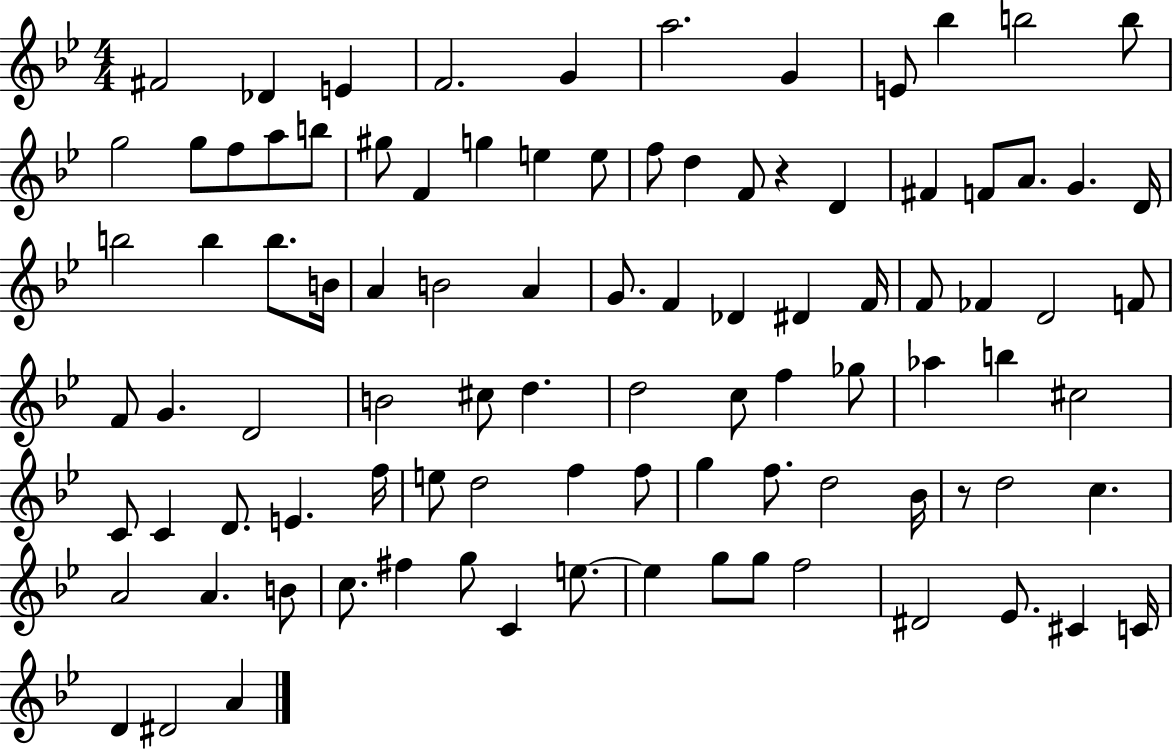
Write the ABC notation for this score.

X:1
T:
M:4/4
L:1/8
K:Bb
^F4 _D2 =E2 | F6 G2 | a6 G2 | =E b2 =b4 =b |
g4 g f a =b | ^g F2 =g2 =e2 =e | f d2 F z2 D2 | ^F2 =F A3/2 G3 D/2 |
=b4 =b2 =b3/2 =B/2 | A2 =B4 A2 | G3/2 F2 _D2 ^D2 F/2 | F _F2 D4 =F |
F G3 D4 | =B4 ^c d3 | d4 c f2 _g | _a2 =b2 ^c4 |
C C2 D3/2 =E3 f/2 | =e d4 f2 f | g2 f3/2 d4 B/2 | z d4 c3 |
A4 A3 =B | c3/2 ^f2 g C2 =e3/2- | =e2 g g f4 | ^D4 E3/2 ^C2 =C/2 |
D2 ^D4 A2 |]